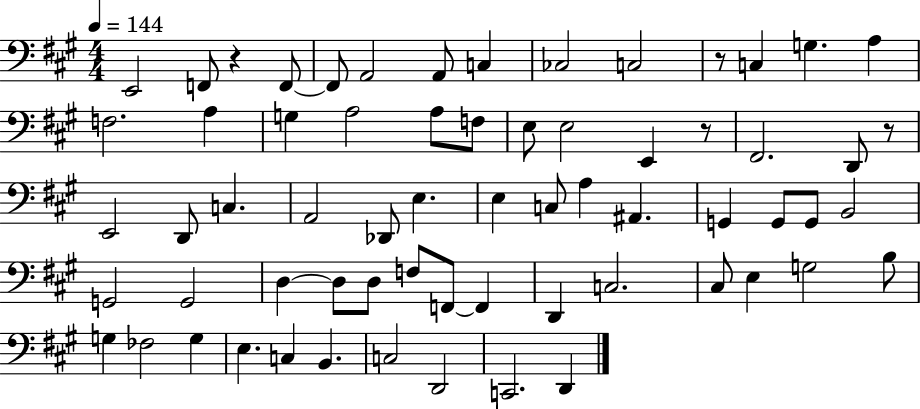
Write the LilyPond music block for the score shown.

{
  \clef bass
  \numericTimeSignature
  \time 4/4
  \key a \major
  \tempo 4 = 144
  e,2 f,8 r4 f,8~ | f,8 a,2 a,8 c4 | ces2 c2 | r8 c4 g4. a4 | \break f2. a4 | g4 a2 a8 f8 | e8 e2 e,4 r8 | fis,2. d,8 r8 | \break e,2 d,8 c4. | a,2 des,8 e4. | e4 c8 a4 ais,4. | g,4 g,8 g,8 b,2 | \break g,2 g,2 | d4~ d8 d8 f8 f,8~ f,4 | d,4 c2. | cis8 e4 g2 b8 | \break g4 fes2 g4 | e4. c4 b,4. | c2 d,2 | c,2. d,4 | \break \bar "|."
}